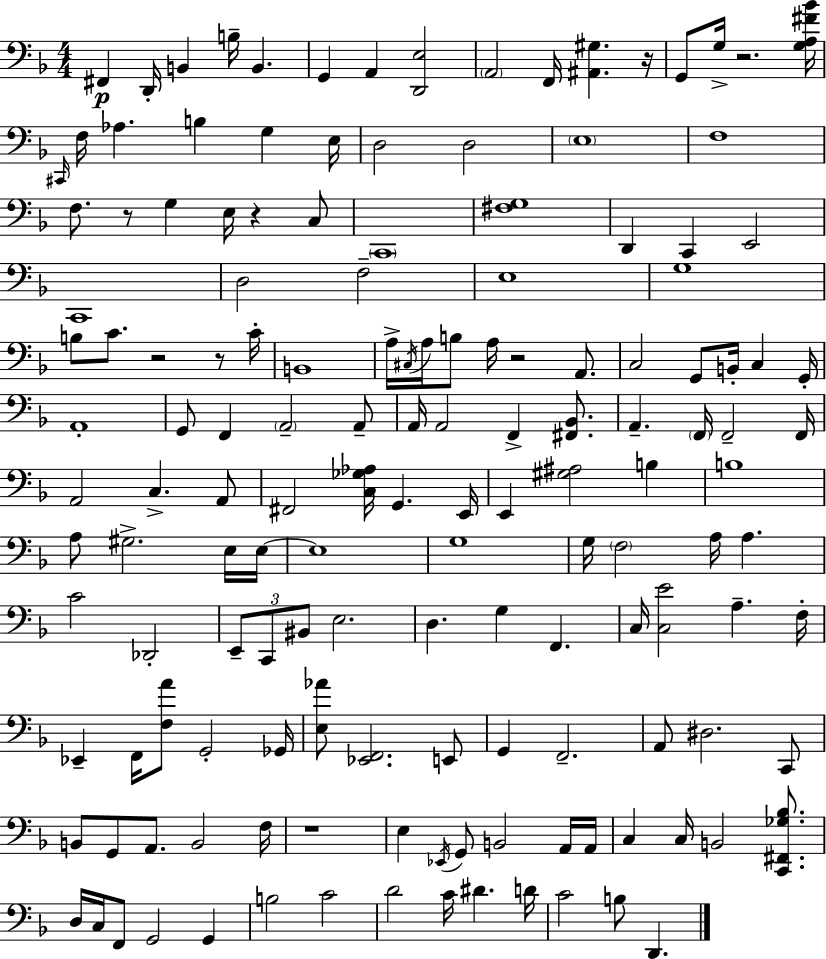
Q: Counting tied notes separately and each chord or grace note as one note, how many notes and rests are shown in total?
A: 150